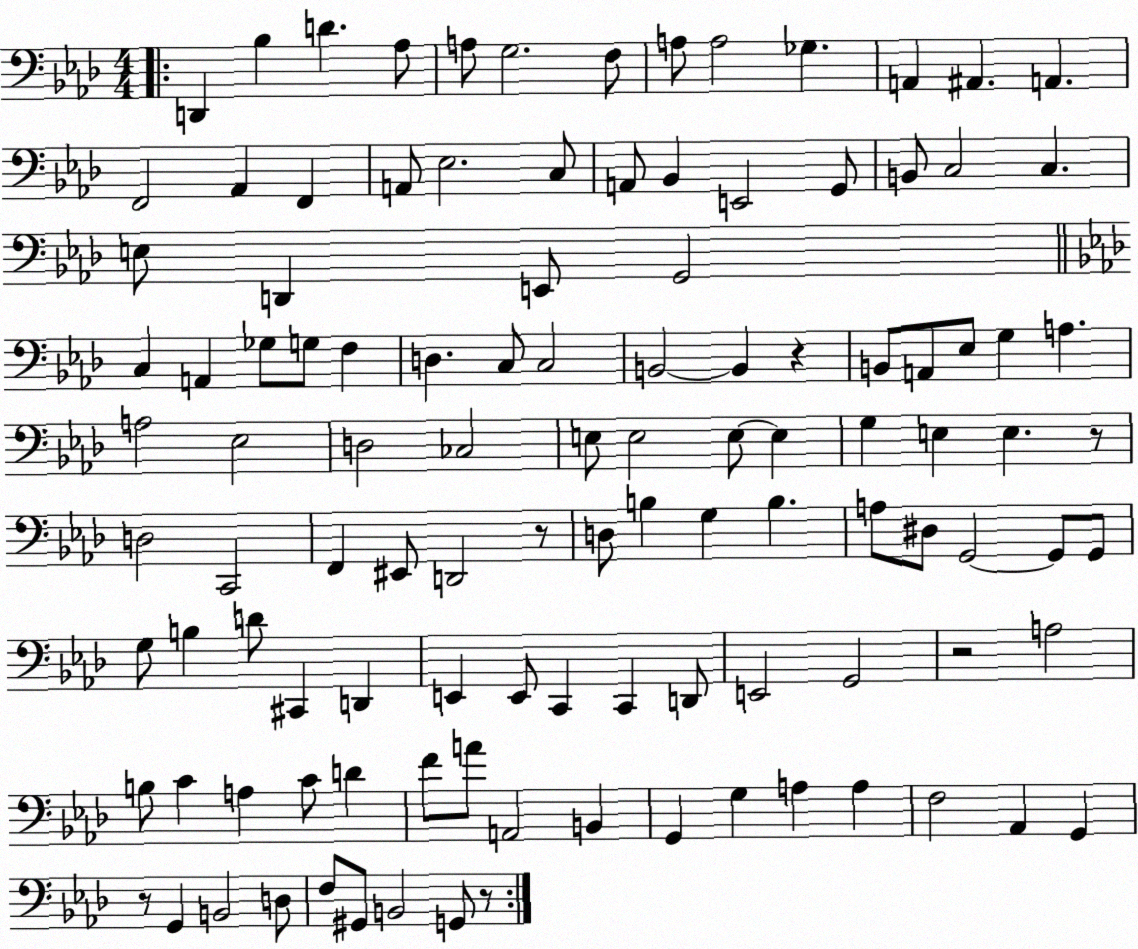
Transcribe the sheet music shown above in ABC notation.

X:1
T:
M:4/4
L:1/8
K:Ab clef=bass
|: =D,,2 B,2 =D3 A, | =A, G,6 F, | =A, =A,4 _G,3 | =A,,2 ^A,,3 =A,,3 |
F,,4 A,,2 F,,2 | =A,, E,6 C, | =A,, B,,2 =E,,4 G,, | =B,, C,4 C,3 |
=E, =D,,2 =E,, G,,4 ||
K:Fm clef=bass
C,2 =A,,2 _G, =G, F,2 | =D,3 C, C,4 | =B,,4- =B,,2 z2 | =B,, =A,, E, G,2 =A,3 |
=A,4 E,4 | =D,4 _C,4 | =E, =E,4 =E,- =E,2 | G,2 =E,2 =E,3 z |
=D,4 C,,4 | F,,2 ^E,, =D,,4 z | =D, =B,2 G,2 =B,3 | =A, ^D, G,,4- G,, G,, |
G, =B,2 =D ^C,,2 =D,,2 | =E,,2 =E,, C,,2 C,,2 =D,, | =E,,4 G,,4 | z4 =A,4 |
=B, C2 =A,2 C =D2 | F =A =A,,4 =B,,2 | G,,2 G,2 =A,2 =A,2 | F,4 A,,2 G,,2 |
z G,,2 =B,,4 =D, | F, ^G,, =B,,4 =G,, z :|